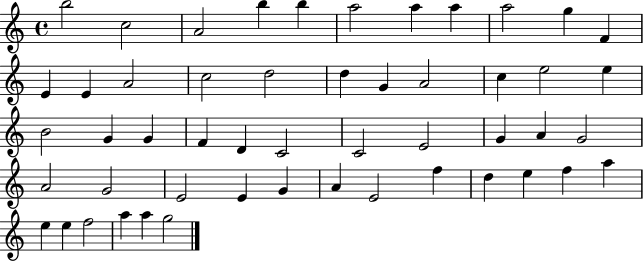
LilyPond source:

{
  \clef treble
  \time 4/4
  \defaultTimeSignature
  \key c \major
  b''2 c''2 | a'2 b''4 b''4 | a''2 a''4 a''4 | a''2 g''4 f'4 | \break e'4 e'4 a'2 | c''2 d''2 | d''4 g'4 a'2 | c''4 e''2 e''4 | \break b'2 g'4 g'4 | f'4 d'4 c'2 | c'2 e'2 | g'4 a'4 g'2 | \break a'2 g'2 | e'2 e'4 g'4 | a'4 e'2 f''4 | d''4 e''4 f''4 a''4 | \break e''4 e''4 f''2 | a''4 a''4 g''2 | \bar "|."
}